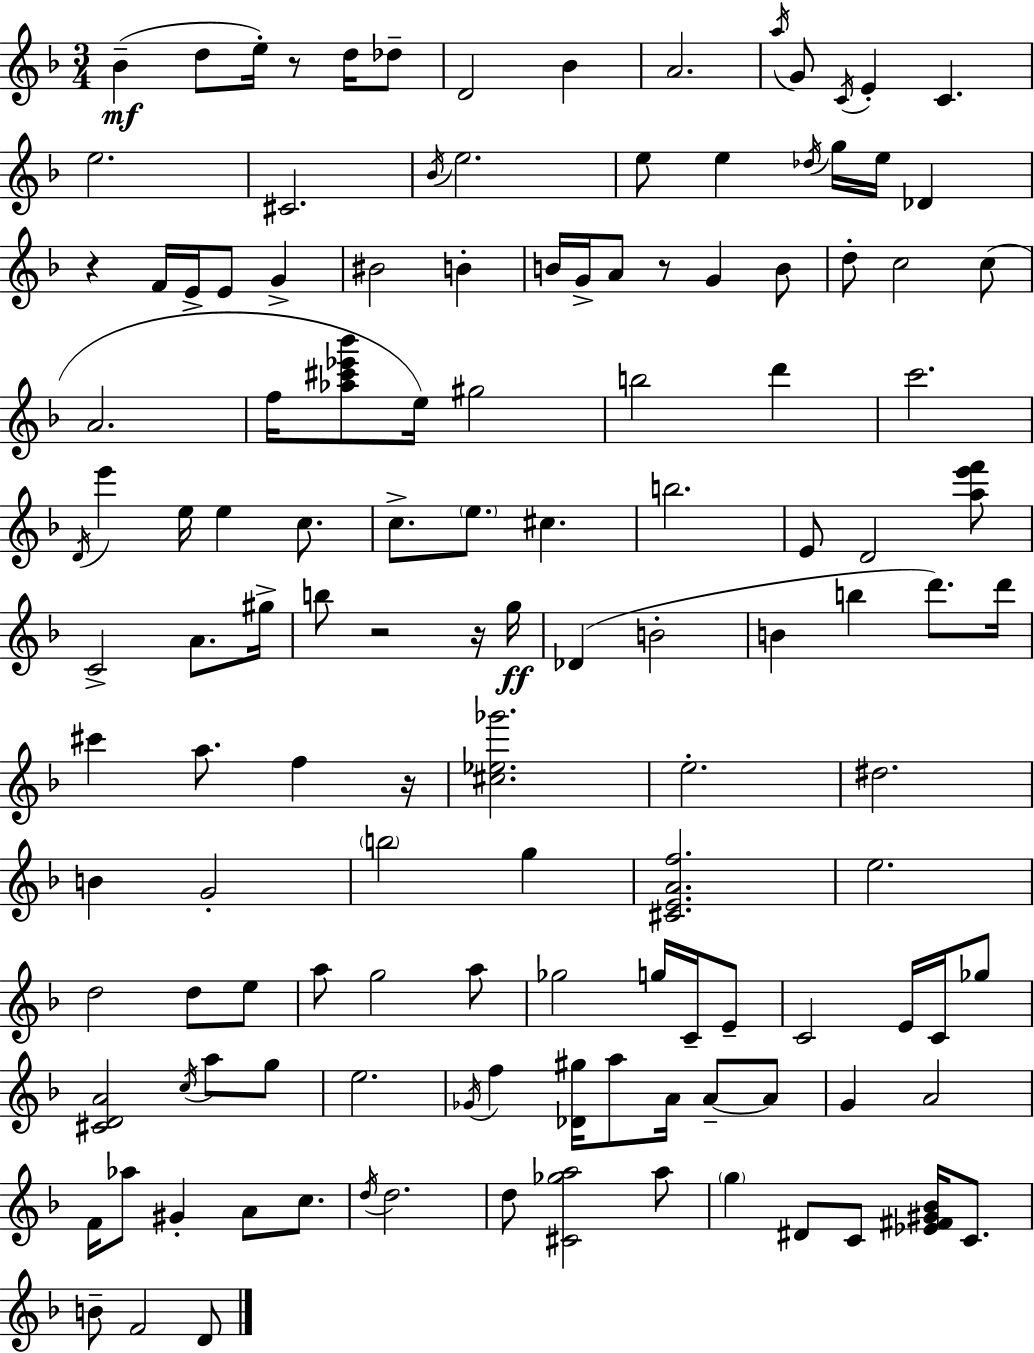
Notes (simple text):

Bb4/q D5/e E5/s R/e D5/s Db5/e D4/h Bb4/q A4/h. {A5/s} G4/e {C4/s} E4/q C4/q. E5/h. C#4/h. {Bb4/s} E5/h. E5/e E5/q {Db5/s} G5/s E5/s Db4/q R/q F4/s E4/s E4/e G4/q B#4/h B4/q B4/s G4/s A4/e R/e G4/q B4/e D5/e C5/h C5/e A4/h. F5/s [Ab5,C#6,Eb6,Bb6]/e E5/s G#5/h B5/h D6/q C6/h. {D4/s} E6/q E5/s E5/q C5/e. C5/e. E5/e. C#5/q. B5/h. E4/e D4/h [A5,E6,F6]/e C4/h A4/e. G#5/s B5/e R/h R/s G5/s Db4/q B4/h B4/q B5/q D6/e. D6/s C#6/q A5/e. F5/q R/s [C#5,Eb5,Gb6]/h. E5/h. D#5/h. B4/q G4/h B5/h G5/q [C#4,E4,A4,F5]/h. E5/h. D5/h D5/e E5/e A5/e G5/h A5/e Gb5/h G5/s C4/s E4/e C4/h E4/s C4/s Gb5/e [C#4,D4,A4]/h {C5/s} A5/e G5/e E5/h. {Gb4/s} F5/q [Db4,G#5]/s A5/e A4/s A4/e A4/e G4/q A4/h F4/s Ab5/e G#4/q A4/e C5/e. {D5/s} D5/h. D5/e [C#4,Gb5,A5]/h A5/e G5/q D#4/e C4/e [Eb4,F#4,G#4,Bb4]/s C4/e. B4/e F4/h D4/e